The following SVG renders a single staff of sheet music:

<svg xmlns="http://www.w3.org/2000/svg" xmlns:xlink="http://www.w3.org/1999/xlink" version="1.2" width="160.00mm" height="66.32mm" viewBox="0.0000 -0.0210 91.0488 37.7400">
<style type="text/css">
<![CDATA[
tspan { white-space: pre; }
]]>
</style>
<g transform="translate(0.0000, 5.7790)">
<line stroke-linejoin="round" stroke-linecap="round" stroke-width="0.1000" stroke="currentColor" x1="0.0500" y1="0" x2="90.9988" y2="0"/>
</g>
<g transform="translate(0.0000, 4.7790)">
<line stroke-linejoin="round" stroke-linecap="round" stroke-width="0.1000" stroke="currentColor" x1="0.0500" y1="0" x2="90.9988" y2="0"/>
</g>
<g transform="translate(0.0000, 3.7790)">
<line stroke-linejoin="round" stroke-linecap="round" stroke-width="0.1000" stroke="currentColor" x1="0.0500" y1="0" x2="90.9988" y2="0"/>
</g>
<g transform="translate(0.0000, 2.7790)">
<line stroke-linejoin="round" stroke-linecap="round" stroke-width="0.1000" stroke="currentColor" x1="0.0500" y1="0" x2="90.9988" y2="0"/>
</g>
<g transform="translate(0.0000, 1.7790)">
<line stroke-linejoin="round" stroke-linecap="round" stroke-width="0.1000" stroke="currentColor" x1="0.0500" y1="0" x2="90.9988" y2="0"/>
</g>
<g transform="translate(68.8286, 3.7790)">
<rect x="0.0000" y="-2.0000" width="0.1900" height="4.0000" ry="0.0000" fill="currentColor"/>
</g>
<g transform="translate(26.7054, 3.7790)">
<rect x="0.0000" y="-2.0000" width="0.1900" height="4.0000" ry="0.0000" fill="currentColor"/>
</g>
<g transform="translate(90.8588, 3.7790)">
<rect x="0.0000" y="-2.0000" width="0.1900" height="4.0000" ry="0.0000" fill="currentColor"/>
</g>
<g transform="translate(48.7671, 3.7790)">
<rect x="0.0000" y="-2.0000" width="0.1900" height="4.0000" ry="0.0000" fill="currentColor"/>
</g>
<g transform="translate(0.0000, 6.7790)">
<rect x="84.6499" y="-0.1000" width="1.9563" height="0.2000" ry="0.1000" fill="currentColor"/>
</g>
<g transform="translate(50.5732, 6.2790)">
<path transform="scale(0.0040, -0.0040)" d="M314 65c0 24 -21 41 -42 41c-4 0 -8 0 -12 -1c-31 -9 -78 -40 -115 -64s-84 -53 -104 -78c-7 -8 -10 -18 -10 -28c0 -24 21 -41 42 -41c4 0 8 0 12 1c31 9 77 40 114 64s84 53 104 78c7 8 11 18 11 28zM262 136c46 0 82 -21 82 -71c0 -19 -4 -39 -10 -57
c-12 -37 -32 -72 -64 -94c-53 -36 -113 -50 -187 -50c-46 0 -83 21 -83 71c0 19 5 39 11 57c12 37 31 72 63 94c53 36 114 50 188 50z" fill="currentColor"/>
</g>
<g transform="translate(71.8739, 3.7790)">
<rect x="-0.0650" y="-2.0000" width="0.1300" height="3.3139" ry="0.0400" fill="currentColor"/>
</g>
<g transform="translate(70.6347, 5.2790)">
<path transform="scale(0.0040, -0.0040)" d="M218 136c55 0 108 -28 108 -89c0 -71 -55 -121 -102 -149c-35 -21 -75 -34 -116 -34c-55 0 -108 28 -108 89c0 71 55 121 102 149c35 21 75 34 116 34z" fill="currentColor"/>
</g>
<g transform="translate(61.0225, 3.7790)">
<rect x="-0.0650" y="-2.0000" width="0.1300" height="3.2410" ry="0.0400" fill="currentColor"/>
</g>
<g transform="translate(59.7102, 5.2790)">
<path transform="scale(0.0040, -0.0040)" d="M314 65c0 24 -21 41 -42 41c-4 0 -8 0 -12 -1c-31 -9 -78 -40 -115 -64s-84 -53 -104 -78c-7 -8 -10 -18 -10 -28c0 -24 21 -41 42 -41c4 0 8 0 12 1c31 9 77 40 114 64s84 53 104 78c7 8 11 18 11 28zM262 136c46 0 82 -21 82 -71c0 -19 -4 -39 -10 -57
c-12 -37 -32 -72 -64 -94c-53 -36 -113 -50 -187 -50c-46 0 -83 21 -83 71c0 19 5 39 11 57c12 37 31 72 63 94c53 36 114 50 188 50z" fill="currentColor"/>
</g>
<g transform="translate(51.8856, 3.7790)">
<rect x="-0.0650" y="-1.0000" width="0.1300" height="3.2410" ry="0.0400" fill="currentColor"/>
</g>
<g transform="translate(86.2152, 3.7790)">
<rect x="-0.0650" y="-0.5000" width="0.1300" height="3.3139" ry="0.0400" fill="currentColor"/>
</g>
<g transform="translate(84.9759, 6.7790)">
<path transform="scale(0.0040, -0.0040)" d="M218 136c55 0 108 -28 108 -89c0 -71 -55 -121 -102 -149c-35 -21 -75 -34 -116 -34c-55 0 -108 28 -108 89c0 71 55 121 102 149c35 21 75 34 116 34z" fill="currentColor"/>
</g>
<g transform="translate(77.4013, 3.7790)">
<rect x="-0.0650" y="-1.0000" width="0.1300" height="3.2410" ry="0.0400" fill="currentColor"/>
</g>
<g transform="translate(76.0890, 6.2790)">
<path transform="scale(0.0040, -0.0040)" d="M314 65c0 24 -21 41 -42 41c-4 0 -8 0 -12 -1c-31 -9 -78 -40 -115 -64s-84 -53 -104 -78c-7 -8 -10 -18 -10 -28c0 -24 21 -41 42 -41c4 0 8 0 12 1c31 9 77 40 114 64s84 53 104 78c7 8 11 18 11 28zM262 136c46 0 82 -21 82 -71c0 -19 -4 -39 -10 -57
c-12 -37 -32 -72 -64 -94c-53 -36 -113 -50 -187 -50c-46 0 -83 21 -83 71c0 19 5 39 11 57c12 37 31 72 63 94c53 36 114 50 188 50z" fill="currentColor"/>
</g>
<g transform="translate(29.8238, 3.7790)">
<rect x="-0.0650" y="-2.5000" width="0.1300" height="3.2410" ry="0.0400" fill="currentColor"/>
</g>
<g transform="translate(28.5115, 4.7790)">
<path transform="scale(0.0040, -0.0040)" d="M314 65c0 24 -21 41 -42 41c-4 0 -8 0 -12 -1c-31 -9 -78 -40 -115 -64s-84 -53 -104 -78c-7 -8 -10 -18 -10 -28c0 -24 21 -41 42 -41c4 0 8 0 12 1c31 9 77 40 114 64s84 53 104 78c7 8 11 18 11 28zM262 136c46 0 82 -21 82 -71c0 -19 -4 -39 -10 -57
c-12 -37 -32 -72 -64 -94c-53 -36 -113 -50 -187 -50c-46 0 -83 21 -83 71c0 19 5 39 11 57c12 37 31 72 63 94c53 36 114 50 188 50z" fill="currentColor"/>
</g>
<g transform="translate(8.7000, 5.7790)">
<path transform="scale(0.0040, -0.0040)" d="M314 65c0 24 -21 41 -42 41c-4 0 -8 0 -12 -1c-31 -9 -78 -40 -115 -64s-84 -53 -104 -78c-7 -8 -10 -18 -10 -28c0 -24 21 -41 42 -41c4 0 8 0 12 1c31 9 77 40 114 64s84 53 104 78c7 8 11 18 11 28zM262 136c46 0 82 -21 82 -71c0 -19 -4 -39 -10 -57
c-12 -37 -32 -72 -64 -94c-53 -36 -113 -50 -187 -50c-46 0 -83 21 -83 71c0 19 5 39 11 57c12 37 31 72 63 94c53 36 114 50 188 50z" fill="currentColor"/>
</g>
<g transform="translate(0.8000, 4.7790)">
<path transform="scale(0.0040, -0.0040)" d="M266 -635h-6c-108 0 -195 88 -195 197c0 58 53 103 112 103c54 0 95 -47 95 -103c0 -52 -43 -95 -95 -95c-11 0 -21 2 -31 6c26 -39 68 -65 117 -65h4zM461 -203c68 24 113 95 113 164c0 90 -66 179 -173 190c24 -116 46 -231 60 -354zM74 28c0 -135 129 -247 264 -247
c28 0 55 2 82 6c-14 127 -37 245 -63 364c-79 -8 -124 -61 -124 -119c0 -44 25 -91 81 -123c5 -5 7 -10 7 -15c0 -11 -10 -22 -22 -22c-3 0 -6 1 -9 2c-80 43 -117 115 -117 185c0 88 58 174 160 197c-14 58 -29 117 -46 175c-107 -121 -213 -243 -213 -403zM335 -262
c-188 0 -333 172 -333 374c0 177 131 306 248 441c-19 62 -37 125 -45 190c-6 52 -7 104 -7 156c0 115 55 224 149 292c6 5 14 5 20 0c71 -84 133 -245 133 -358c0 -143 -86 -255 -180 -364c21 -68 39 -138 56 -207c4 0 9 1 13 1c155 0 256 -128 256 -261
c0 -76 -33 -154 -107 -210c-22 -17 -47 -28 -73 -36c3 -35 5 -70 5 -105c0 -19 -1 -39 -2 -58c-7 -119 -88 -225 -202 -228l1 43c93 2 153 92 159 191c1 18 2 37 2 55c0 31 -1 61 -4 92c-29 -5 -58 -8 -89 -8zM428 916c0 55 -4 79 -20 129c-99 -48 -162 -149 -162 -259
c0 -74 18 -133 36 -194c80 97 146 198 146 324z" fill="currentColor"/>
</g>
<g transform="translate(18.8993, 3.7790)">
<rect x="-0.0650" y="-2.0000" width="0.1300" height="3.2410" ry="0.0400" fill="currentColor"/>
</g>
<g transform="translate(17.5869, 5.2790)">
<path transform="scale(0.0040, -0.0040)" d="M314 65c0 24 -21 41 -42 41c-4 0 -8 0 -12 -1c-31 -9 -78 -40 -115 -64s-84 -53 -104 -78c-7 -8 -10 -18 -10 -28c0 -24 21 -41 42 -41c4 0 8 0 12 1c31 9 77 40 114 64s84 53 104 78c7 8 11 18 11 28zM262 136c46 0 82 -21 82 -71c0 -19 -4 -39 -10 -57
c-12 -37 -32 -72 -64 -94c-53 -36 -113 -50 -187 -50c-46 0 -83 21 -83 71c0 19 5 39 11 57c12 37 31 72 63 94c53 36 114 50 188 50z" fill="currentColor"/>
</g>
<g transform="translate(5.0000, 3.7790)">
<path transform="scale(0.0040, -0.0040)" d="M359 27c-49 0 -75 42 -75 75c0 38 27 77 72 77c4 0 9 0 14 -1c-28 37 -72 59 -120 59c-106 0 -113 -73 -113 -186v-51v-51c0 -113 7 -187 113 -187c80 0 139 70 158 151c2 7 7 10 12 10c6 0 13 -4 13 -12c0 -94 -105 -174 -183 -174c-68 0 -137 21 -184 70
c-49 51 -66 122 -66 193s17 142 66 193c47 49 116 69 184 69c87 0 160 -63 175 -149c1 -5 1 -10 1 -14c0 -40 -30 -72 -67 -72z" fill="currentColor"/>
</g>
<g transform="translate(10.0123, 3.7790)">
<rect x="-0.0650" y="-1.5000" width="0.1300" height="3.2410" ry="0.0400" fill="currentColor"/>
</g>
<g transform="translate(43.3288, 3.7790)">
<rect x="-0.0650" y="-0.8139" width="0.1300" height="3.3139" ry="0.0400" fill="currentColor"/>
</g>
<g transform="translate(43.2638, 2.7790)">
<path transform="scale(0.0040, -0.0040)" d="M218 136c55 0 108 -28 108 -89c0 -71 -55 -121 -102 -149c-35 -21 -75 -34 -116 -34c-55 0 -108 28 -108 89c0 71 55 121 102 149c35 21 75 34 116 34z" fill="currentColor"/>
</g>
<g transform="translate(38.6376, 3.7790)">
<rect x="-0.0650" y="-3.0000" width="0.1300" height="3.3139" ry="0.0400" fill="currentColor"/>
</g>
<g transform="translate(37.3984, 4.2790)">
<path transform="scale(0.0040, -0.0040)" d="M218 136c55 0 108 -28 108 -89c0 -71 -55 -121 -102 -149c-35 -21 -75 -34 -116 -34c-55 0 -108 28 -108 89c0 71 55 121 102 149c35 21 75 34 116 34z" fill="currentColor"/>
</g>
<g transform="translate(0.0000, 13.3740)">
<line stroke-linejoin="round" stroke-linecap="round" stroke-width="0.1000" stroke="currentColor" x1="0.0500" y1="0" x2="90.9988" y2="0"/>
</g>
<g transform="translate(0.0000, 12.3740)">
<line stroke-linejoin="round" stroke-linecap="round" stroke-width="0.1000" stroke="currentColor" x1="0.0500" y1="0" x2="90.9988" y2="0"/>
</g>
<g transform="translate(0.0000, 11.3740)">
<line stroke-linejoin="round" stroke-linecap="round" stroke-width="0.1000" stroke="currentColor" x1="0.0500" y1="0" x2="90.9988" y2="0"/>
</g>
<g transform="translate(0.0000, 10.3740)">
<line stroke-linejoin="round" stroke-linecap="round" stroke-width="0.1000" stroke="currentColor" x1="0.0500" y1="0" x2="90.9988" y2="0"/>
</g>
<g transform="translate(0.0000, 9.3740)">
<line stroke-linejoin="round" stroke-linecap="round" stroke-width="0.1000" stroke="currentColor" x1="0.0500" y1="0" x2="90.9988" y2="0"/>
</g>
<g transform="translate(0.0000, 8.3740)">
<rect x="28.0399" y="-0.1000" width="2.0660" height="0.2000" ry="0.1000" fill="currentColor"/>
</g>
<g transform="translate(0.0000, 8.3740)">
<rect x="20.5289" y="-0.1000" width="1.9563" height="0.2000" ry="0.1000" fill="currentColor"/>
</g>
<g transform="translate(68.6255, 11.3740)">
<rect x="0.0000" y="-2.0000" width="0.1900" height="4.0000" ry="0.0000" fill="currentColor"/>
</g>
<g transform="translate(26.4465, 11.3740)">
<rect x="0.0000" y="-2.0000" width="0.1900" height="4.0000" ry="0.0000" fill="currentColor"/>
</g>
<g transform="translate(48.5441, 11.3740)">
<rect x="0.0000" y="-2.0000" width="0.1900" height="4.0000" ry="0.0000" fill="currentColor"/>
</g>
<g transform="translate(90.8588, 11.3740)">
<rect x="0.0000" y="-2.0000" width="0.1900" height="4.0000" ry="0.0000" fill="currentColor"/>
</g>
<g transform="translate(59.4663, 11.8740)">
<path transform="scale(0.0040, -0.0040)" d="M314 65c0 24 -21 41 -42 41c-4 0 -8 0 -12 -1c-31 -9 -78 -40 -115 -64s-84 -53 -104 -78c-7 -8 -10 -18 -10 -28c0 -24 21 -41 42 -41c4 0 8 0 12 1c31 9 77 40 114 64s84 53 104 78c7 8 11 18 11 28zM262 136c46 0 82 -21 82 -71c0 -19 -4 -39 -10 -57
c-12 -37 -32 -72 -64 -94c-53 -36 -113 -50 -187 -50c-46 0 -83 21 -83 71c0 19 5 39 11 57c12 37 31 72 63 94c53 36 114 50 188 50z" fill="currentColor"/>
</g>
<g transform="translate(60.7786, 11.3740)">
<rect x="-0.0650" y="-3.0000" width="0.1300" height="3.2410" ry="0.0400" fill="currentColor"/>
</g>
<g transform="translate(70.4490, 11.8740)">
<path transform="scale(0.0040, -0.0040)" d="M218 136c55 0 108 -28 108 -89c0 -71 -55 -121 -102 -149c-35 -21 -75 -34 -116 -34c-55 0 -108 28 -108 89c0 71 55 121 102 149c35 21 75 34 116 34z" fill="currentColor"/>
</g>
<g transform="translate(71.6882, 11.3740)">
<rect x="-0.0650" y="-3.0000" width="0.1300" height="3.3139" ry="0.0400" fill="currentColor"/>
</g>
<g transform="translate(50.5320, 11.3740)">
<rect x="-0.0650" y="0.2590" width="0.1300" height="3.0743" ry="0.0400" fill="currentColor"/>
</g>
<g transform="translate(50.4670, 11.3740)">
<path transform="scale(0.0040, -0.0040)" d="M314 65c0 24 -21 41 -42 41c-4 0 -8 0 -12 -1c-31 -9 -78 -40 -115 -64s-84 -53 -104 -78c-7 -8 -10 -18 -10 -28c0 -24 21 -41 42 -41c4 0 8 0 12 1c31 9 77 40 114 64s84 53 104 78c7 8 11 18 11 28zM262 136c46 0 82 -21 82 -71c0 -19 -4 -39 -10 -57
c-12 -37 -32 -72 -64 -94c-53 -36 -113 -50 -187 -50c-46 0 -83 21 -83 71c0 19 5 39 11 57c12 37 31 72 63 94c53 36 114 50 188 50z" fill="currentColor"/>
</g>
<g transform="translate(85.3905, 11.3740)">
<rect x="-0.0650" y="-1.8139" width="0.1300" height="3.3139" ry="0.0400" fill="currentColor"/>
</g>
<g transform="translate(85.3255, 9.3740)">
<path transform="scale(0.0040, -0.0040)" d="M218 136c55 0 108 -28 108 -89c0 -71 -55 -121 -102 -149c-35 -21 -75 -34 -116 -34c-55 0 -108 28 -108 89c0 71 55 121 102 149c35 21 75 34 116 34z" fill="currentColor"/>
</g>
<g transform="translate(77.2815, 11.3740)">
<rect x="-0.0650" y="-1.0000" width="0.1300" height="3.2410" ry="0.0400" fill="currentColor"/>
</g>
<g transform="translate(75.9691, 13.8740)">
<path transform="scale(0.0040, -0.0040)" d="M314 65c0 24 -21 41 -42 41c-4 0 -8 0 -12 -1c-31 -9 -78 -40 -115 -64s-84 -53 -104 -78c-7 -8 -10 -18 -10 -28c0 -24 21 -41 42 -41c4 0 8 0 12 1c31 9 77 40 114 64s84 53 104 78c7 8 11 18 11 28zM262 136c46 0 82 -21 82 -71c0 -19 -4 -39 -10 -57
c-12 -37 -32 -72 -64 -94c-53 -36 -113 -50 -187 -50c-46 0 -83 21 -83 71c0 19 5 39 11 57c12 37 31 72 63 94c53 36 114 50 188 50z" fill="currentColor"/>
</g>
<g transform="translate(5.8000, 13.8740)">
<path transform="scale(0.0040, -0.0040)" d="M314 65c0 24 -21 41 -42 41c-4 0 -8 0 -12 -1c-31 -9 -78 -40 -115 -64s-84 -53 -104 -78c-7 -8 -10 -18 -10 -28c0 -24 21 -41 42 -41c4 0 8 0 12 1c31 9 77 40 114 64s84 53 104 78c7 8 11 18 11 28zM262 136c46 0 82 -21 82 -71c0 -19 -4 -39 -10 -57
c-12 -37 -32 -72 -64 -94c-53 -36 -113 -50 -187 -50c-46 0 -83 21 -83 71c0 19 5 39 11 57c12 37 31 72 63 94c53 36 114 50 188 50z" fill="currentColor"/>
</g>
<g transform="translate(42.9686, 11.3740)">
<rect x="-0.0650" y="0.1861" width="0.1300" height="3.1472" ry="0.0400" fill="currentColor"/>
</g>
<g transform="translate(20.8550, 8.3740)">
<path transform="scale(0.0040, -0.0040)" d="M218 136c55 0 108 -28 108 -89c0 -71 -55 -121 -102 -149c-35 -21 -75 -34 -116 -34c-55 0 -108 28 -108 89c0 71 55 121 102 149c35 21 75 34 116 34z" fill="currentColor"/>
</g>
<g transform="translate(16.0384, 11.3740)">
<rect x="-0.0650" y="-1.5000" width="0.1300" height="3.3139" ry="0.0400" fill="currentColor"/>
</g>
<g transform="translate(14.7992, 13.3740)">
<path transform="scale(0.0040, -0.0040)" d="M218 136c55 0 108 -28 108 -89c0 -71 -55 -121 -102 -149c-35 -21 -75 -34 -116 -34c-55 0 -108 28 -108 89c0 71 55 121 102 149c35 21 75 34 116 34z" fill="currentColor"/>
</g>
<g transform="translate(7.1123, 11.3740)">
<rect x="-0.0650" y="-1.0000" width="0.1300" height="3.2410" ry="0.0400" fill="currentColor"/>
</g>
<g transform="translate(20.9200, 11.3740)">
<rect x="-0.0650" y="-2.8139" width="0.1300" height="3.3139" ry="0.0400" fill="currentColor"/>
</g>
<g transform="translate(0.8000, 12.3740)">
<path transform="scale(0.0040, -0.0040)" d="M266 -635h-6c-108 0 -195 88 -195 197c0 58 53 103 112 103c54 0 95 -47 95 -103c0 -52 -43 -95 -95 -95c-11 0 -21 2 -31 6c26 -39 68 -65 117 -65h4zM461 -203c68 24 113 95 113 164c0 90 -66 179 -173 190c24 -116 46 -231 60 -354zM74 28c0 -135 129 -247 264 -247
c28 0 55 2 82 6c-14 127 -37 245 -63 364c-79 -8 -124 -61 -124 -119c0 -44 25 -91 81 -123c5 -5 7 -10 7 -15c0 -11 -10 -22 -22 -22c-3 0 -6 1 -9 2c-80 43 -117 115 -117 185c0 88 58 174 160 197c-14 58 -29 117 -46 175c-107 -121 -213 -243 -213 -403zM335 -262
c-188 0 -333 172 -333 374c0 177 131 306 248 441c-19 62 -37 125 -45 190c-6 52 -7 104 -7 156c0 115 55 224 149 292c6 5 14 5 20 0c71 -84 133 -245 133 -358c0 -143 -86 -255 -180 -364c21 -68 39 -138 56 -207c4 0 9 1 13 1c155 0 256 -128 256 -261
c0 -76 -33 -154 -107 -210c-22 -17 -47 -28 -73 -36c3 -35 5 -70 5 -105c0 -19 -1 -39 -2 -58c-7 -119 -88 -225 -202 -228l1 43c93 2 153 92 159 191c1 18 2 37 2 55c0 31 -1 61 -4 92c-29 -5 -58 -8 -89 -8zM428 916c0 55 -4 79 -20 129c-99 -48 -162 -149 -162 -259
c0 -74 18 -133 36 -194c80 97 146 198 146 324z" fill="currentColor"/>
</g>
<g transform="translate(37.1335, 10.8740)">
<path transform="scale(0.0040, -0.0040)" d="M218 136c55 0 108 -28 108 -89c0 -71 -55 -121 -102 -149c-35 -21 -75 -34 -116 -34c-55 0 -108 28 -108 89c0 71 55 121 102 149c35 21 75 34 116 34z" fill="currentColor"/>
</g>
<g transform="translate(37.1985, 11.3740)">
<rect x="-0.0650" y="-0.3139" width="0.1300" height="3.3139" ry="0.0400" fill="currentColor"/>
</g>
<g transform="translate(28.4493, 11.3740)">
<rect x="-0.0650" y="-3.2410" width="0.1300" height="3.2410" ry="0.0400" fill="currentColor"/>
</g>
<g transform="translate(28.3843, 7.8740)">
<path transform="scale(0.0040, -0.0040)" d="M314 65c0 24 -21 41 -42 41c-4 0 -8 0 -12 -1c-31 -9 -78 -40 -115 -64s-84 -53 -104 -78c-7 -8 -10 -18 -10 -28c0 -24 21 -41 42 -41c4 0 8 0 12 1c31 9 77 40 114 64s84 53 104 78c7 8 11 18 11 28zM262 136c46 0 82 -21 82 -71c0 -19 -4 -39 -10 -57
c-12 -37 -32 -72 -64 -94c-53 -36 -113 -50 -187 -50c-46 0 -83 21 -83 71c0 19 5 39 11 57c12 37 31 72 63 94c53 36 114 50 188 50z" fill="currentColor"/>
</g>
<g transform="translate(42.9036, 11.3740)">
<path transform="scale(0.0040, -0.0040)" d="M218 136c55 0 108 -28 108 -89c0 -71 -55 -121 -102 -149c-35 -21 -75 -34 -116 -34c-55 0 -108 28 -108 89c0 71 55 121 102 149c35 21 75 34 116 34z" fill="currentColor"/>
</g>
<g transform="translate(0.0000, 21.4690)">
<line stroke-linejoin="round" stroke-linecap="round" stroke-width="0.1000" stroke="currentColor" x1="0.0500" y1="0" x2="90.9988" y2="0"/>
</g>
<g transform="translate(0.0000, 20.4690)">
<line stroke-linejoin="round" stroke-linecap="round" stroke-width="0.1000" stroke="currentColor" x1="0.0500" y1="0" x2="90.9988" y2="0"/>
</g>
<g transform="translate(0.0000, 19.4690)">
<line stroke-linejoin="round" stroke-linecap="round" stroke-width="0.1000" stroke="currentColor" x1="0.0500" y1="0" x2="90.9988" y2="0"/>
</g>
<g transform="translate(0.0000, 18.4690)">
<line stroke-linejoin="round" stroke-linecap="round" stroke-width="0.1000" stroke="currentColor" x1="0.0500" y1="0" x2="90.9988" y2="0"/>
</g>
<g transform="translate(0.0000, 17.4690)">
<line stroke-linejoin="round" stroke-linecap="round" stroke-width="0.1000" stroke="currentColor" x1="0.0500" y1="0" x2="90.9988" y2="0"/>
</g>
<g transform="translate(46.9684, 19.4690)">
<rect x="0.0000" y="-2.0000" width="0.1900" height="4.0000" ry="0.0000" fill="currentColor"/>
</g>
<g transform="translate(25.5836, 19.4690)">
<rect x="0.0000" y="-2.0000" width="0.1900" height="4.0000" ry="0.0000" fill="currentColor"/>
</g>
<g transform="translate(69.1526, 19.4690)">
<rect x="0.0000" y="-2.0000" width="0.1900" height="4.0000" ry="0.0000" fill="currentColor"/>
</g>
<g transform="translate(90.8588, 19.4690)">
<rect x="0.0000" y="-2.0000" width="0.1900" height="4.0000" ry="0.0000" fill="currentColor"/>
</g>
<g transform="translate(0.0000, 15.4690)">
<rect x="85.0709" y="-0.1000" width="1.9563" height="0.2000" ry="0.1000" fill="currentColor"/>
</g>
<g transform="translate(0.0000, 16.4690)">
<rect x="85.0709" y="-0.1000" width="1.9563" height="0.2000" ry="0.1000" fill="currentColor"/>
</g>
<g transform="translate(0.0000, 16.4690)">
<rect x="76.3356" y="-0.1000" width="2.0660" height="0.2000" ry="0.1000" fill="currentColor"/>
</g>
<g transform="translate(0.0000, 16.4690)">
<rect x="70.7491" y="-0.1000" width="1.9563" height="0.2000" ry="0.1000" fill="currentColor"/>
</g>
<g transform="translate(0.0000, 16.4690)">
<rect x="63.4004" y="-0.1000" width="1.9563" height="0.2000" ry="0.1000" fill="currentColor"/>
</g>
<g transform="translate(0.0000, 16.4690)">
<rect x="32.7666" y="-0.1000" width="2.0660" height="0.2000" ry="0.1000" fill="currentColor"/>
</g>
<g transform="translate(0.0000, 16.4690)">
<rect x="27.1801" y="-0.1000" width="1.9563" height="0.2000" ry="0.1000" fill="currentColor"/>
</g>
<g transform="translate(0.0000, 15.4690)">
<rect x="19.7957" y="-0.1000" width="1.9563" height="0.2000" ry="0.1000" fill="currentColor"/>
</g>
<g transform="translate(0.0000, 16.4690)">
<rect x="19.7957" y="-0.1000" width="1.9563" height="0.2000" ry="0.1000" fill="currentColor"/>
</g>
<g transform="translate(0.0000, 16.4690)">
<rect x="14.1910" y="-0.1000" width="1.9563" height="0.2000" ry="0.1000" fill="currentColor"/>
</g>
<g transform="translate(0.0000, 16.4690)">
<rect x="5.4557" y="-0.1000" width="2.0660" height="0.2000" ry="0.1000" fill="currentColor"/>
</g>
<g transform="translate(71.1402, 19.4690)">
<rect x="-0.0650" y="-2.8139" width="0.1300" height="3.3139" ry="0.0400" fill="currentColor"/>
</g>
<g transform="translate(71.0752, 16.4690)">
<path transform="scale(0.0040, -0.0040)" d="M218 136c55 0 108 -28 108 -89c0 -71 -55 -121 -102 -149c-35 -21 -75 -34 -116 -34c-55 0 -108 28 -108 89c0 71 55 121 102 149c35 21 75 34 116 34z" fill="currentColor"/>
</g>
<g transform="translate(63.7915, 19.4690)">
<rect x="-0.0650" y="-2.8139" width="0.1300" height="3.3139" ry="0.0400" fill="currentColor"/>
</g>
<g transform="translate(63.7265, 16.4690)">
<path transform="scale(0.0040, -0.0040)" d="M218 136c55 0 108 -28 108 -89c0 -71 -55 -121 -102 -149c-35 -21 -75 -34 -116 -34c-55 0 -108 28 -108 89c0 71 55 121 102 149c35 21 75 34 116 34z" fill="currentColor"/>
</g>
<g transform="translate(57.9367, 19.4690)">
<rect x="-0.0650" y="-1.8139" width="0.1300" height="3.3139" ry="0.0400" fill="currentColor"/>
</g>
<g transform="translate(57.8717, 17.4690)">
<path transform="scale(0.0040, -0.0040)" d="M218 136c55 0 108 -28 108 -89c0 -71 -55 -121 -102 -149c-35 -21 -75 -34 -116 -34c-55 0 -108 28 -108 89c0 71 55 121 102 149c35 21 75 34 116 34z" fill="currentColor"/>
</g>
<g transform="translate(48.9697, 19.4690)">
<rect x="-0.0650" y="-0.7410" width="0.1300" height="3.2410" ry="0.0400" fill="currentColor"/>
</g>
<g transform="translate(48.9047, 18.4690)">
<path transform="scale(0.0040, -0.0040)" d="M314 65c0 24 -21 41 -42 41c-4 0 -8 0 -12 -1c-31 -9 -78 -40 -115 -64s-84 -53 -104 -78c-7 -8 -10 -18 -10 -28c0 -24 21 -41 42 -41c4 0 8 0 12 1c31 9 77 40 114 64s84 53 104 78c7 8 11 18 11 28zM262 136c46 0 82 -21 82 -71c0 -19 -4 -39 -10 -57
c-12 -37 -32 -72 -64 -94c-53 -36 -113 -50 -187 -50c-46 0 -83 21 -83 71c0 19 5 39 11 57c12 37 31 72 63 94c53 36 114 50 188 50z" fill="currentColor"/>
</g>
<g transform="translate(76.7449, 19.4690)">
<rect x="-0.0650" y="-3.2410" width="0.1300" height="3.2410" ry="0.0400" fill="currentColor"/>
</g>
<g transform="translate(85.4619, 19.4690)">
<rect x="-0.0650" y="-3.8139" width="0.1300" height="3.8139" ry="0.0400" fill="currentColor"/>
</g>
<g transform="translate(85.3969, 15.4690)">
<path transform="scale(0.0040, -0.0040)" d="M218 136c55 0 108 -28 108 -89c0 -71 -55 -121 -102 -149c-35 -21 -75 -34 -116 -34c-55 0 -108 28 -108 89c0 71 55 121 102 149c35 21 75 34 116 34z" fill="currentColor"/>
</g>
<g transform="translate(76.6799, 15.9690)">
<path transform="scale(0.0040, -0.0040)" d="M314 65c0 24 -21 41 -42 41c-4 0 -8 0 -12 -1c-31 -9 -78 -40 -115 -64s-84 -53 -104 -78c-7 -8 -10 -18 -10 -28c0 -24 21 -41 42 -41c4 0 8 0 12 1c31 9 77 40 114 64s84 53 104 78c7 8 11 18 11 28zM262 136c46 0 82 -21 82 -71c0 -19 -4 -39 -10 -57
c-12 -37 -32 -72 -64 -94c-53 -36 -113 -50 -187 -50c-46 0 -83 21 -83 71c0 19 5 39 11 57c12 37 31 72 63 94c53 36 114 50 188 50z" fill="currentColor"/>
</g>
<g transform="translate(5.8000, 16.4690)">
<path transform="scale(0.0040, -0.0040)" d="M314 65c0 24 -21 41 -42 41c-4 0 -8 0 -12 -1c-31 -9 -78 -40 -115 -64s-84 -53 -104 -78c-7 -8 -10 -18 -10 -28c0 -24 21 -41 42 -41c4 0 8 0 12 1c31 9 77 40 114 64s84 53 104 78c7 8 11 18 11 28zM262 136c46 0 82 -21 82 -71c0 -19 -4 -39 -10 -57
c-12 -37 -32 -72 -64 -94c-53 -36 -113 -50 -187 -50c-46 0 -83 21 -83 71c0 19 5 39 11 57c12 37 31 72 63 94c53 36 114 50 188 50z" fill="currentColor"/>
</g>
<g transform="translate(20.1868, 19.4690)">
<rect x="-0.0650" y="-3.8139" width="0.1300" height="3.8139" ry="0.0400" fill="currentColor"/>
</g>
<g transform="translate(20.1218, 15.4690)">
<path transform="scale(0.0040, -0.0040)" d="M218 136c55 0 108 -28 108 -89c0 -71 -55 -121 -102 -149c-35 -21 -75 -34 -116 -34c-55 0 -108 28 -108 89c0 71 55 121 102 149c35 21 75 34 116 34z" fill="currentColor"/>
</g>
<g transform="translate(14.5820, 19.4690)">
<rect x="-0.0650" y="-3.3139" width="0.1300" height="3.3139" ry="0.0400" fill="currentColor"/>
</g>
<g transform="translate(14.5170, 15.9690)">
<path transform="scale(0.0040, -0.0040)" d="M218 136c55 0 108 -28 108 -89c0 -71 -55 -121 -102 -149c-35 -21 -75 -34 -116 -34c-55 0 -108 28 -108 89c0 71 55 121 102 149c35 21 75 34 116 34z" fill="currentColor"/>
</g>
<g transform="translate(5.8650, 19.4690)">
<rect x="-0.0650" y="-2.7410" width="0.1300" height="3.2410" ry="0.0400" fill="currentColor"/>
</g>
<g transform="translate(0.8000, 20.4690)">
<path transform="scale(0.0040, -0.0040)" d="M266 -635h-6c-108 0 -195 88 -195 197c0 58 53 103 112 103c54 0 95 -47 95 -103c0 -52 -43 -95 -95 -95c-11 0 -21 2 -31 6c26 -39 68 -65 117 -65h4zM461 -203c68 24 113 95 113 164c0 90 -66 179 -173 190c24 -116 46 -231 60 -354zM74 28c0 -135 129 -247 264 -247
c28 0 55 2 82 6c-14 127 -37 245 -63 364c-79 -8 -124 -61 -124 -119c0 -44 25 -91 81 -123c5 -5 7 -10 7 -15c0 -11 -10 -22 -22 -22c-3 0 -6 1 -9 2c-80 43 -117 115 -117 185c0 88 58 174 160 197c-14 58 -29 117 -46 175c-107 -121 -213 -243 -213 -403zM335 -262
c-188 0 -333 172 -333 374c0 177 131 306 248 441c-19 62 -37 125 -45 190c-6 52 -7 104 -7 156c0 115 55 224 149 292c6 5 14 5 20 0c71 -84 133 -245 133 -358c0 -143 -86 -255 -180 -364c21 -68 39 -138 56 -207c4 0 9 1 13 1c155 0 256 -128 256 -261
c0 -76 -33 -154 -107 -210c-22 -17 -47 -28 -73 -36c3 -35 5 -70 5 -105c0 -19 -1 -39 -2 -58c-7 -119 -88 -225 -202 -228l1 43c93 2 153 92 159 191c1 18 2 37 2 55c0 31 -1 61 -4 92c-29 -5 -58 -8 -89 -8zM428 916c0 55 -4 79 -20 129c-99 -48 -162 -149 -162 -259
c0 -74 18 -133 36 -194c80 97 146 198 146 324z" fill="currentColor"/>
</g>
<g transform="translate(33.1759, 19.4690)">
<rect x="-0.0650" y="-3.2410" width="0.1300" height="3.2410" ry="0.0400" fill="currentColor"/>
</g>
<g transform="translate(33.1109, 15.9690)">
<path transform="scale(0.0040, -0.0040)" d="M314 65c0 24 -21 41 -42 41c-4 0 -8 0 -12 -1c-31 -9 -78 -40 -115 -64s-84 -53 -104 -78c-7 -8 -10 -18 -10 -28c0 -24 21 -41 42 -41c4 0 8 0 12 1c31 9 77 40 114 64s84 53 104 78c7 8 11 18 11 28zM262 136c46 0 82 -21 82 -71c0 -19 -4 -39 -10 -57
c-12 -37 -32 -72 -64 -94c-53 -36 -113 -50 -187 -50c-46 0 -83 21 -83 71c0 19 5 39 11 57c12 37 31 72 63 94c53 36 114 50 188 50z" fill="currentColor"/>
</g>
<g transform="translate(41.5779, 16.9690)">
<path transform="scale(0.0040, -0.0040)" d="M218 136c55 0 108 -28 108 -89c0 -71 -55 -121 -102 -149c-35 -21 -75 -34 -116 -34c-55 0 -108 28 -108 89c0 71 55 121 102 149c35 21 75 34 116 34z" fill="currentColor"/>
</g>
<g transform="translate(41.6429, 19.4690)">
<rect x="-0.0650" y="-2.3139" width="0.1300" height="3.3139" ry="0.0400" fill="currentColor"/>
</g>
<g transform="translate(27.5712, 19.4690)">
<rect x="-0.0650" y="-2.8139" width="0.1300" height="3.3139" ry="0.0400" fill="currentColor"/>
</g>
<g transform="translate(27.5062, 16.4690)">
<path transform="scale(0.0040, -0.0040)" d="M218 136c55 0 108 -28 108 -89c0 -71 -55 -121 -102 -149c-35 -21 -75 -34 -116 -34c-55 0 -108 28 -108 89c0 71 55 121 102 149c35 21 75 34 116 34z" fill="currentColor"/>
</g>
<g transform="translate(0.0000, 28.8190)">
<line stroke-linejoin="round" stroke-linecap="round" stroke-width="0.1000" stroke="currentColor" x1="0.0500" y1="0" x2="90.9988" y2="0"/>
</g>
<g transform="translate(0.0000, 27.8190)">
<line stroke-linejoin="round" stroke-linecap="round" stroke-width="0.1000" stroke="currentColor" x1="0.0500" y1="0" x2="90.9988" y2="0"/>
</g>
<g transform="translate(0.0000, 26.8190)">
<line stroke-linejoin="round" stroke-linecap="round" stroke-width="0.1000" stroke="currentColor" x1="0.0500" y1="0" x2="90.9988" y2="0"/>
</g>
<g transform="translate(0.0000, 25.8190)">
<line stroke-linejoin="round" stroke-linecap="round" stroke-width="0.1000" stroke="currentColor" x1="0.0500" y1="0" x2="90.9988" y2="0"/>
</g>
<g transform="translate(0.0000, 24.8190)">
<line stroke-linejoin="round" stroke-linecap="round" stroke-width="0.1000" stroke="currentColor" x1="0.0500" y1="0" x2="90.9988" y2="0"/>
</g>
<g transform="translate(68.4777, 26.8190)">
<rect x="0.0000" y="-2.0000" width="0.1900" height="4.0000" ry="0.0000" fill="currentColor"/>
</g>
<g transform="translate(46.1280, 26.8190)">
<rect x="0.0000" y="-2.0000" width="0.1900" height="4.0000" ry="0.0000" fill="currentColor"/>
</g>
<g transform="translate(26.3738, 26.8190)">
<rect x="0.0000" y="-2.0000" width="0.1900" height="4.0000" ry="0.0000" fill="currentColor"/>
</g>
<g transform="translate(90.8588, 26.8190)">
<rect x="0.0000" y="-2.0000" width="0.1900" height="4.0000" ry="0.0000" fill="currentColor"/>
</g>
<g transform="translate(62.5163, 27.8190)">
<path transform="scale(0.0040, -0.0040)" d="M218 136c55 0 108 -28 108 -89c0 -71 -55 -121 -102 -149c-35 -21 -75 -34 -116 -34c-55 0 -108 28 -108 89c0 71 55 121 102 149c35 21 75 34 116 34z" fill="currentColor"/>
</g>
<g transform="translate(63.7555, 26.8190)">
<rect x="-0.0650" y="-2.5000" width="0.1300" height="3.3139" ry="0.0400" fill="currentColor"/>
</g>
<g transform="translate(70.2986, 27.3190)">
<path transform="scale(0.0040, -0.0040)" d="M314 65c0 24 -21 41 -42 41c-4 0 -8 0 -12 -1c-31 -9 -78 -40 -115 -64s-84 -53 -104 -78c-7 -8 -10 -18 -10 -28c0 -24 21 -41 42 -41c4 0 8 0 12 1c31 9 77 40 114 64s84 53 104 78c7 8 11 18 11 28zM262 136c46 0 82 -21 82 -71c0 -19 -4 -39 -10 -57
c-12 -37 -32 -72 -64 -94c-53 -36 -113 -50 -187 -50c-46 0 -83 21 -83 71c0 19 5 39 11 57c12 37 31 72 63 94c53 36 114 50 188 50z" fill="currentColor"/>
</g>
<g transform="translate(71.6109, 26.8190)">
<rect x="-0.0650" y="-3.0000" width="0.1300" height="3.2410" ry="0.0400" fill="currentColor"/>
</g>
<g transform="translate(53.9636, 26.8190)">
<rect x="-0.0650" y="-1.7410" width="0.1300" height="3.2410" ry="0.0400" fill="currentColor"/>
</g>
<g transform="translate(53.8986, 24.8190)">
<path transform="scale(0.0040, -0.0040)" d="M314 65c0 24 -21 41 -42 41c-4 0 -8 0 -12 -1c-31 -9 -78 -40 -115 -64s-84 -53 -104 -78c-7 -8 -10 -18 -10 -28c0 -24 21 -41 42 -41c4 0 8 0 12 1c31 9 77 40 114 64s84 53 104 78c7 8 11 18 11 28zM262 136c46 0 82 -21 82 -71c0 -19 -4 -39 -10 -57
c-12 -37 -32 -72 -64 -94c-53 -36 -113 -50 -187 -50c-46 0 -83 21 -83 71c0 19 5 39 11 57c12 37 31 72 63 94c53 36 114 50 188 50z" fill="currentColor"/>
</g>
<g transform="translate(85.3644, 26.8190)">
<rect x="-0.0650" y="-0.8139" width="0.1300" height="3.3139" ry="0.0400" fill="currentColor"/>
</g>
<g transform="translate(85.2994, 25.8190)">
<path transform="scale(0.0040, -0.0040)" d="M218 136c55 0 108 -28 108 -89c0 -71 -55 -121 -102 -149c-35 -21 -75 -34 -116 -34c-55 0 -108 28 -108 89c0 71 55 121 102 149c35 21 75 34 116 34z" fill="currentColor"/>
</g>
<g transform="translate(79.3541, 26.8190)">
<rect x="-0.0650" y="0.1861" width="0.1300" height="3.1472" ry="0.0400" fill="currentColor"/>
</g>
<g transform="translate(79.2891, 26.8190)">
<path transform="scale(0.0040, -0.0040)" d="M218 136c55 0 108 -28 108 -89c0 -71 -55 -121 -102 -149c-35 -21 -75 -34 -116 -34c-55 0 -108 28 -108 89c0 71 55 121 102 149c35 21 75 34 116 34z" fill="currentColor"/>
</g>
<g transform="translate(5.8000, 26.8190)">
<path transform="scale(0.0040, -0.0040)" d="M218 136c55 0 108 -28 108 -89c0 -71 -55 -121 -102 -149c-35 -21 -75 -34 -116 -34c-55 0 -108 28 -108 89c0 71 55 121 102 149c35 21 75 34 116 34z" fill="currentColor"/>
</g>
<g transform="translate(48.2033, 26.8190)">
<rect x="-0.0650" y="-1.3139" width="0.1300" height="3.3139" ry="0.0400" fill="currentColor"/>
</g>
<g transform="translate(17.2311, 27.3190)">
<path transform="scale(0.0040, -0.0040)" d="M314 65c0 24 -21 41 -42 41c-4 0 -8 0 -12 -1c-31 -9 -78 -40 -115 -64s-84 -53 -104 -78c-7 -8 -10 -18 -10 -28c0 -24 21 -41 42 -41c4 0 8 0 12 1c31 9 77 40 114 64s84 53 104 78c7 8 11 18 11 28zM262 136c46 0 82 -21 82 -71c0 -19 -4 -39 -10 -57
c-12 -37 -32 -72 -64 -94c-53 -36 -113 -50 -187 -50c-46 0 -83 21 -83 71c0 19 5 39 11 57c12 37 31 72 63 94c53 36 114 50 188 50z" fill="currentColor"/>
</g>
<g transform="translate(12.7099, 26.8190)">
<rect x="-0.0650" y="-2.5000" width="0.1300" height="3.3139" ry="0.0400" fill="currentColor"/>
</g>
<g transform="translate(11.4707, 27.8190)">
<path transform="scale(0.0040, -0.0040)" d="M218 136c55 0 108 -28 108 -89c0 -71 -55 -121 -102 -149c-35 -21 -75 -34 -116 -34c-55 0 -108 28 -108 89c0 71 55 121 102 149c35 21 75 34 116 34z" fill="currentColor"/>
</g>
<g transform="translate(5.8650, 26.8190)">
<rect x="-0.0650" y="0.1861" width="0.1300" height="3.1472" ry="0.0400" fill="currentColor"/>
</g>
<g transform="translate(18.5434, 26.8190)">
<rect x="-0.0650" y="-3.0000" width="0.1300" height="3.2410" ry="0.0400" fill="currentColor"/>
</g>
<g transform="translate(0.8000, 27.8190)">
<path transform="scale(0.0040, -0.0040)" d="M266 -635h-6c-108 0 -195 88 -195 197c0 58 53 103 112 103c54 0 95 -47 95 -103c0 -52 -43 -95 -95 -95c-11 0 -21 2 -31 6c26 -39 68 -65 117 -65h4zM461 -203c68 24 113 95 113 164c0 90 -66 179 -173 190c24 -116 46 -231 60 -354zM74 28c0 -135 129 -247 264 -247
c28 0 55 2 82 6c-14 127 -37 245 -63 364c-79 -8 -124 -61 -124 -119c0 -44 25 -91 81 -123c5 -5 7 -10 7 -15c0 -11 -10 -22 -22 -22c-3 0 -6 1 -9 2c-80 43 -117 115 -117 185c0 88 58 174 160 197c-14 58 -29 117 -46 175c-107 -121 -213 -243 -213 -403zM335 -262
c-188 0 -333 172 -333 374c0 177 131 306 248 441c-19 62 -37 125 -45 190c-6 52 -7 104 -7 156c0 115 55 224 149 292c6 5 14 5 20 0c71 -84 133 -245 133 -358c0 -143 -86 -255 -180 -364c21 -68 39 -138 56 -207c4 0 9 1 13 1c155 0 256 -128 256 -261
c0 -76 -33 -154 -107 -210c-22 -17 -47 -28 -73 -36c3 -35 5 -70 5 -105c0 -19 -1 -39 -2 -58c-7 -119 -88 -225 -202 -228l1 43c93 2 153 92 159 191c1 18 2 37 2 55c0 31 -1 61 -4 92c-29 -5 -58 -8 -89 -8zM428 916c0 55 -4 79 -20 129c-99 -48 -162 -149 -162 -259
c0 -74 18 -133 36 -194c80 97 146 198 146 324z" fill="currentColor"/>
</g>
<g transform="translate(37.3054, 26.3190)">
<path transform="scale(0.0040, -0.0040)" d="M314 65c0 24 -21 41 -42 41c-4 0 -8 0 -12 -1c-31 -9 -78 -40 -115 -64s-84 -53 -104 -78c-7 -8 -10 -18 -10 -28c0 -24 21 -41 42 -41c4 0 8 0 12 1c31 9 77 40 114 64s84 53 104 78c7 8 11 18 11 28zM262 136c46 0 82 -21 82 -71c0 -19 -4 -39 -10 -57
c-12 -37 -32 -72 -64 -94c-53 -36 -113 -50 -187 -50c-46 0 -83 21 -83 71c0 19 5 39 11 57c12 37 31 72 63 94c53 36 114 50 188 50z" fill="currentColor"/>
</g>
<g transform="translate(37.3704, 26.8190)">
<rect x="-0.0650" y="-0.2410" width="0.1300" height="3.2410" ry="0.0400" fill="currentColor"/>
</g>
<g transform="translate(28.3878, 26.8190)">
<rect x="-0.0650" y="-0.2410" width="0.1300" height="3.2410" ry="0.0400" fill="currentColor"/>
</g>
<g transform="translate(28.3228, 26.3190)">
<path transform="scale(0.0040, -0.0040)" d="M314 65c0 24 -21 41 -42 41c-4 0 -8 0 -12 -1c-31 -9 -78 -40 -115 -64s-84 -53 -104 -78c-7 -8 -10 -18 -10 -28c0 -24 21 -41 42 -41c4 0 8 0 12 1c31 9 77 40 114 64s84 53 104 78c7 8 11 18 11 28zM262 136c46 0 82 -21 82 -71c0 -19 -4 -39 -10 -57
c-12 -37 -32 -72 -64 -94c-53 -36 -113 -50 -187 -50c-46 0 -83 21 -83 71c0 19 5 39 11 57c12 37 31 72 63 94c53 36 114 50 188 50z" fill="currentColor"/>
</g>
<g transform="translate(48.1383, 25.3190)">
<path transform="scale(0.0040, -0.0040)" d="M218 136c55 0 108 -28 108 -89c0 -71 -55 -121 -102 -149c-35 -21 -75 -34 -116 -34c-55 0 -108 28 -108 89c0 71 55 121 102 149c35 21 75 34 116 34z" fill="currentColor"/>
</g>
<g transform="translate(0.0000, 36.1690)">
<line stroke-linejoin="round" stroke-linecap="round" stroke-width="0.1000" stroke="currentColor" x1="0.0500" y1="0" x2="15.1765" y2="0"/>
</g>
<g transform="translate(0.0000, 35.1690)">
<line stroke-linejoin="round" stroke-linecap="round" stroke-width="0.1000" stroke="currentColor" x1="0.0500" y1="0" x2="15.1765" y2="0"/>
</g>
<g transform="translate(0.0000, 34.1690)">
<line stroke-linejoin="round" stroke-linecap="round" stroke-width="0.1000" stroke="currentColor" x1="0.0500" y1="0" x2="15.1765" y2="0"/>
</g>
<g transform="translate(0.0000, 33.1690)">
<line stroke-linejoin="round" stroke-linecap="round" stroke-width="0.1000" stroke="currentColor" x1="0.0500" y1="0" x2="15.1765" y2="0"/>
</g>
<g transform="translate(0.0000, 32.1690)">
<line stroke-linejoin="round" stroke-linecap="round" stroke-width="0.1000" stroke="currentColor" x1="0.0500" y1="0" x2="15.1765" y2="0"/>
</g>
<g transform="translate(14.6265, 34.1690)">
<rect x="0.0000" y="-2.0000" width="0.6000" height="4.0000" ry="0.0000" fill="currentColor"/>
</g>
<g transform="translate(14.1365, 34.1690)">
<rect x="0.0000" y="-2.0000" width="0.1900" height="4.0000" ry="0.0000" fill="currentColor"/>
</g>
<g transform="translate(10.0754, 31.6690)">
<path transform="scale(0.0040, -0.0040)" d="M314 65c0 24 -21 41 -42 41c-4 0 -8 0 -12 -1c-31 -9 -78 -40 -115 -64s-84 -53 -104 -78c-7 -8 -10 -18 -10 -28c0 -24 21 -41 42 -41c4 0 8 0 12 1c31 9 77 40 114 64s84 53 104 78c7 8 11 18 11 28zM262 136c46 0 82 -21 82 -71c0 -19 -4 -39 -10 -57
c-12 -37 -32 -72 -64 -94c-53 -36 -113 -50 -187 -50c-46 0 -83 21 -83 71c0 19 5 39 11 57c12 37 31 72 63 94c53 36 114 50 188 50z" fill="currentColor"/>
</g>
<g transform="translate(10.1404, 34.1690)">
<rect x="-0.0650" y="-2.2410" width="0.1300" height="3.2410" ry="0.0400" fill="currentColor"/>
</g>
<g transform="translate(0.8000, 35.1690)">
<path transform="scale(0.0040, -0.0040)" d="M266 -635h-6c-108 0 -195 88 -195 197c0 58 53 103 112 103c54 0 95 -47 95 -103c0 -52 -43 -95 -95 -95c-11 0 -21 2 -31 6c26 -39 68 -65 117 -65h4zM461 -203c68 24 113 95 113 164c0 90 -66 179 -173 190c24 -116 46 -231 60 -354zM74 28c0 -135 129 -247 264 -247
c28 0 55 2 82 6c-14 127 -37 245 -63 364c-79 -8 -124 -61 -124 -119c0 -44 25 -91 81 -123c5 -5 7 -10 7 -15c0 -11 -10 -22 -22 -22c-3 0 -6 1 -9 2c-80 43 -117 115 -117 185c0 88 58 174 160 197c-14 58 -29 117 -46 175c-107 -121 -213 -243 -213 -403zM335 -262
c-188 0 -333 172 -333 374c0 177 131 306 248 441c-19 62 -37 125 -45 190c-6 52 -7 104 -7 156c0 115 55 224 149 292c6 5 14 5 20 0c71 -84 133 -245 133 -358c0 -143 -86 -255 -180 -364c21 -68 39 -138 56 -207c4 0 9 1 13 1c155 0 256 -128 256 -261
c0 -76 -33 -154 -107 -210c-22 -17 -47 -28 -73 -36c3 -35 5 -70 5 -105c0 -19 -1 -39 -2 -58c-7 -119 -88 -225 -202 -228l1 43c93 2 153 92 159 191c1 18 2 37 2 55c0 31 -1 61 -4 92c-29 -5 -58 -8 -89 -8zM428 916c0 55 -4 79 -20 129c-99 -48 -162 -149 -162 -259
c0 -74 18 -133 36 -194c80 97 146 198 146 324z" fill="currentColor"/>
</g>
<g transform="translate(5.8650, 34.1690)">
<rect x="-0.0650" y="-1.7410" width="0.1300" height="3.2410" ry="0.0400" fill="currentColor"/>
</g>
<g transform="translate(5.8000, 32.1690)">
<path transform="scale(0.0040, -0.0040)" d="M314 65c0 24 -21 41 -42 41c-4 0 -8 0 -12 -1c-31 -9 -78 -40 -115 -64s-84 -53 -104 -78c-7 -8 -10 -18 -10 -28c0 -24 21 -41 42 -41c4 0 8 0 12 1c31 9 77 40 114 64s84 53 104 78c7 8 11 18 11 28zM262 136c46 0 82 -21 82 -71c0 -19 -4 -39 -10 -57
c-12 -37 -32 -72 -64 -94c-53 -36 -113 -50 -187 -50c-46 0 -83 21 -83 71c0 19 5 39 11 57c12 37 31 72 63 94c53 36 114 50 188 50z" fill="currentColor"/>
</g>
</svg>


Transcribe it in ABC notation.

X:1
T:
M:C
L:1/8
K:C
E4 F4 | G4 A2 d2 | D4 F4 | F2 D4 C2 |
D4 E2 a2 | b4 c2 B2 | B4 A4 | A2 D4 f2 |
a4 b2 c'2 | a2 b4 g2 | d4 f2 a2 | a2 b4 c'2 |
B2 G2 A4 | c4 c4 | e2 f4 G2 | A4 B2 d2 |
f4 g4 |]